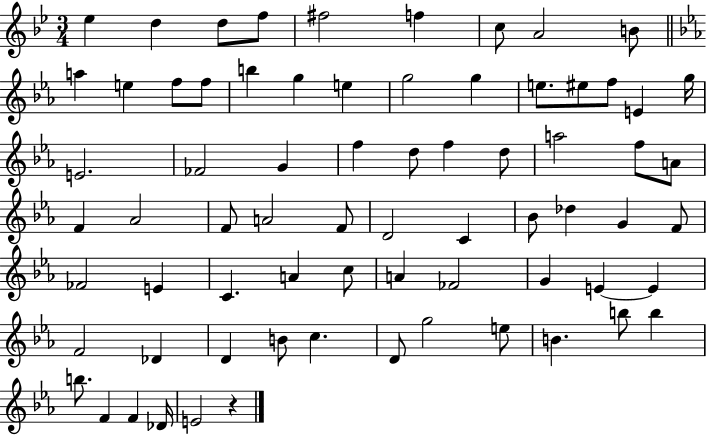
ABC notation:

X:1
T:
M:3/4
L:1/8
K:Bb
e2 d2 d f | ^f4 =f2 | c A4 =B ||
K:Cm
=a2 =e2 f f | =b2 g2 =e2 | g4 g2 | =e3/2 ^e f =E2 g/2 |
=E6 | _F4 G2 | f2 d f2 d | =a4 f =A |
F2 A4 | F =A4 F | D4 C2 | B _d2 G2 F |
_F4 =E2 | C3 =A2 c | =A2 _F4 | G2 =E2- =E2 |
F4 _D2 | D2 =B c3 | D g4 =e | =B3 =b =b2 |
=b3/2 F2 F2 _D/2 | =E4 z2 |]